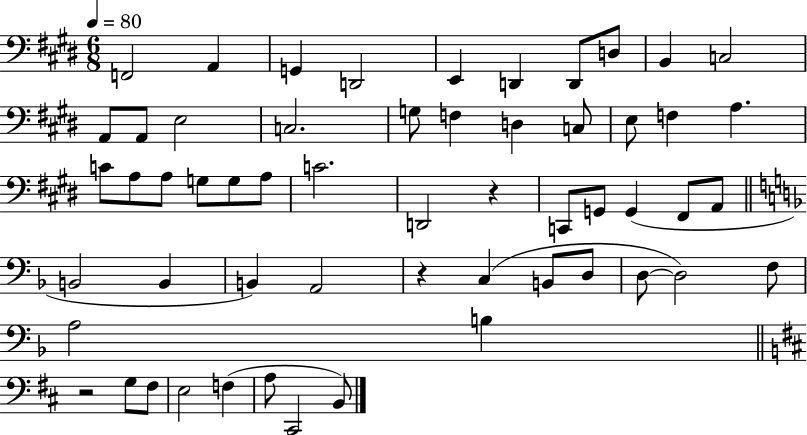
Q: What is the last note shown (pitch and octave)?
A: B2